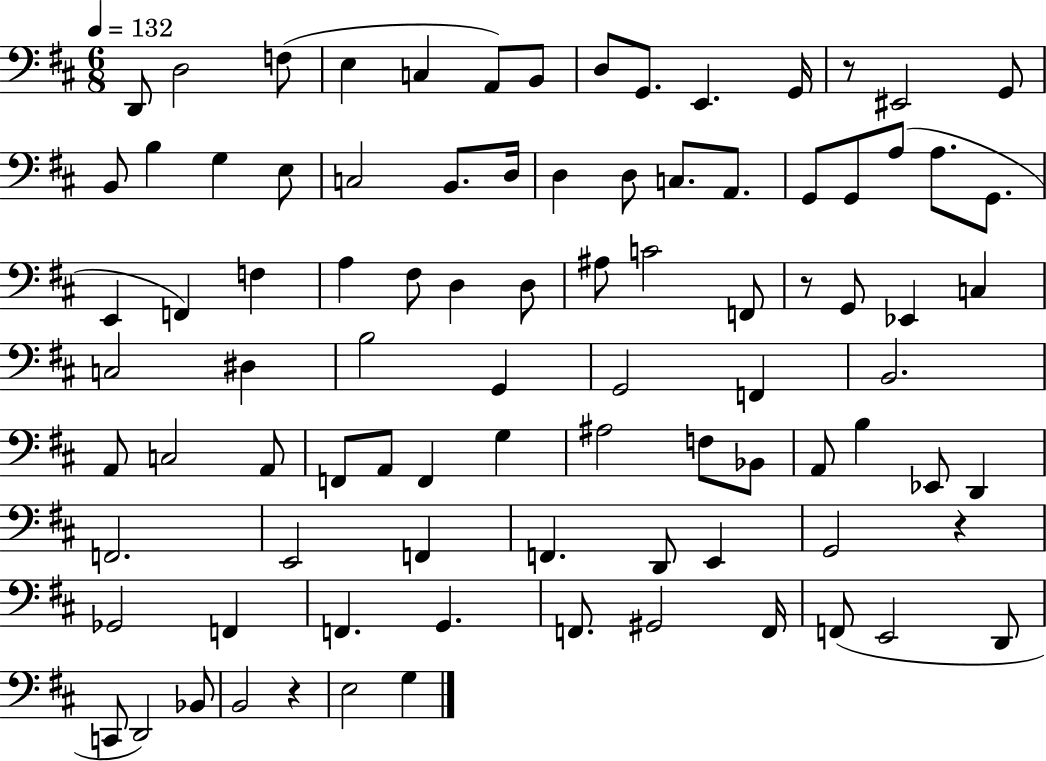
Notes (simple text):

D2/e D3/h F3/e E3/q C3/q A2/e B2/e D3/e G2/e. E2/q. G2/s R/e E#2/h G2/e B2/e B3/q G3/q E3/e C3/h B2/e. D3/s D3/q D3/e C3/e. A2/e. G2/e G2/e A3/e A3/e. G2/e. E2/q F2/q F3/q A3/q F#3/e D3/q D3/e A#3/e C4/h F2/e R/e G2/e Eb2/q C3/q C3/h D#3/q B3/h G2/q G2/h F2/q B2/h. A2/e C3/h A2/e F2/e A2/e F2/q G3/q A#3/h F3/e Bb2/e A2/e B3/q Eb2/e D2/q F2/h. E2/h F2/q F2/q. D2/e E2/q G2/h R/q Gb2/h F2/q F2/q. G2/q. F2/e. G#2/h F2/s F2/e E2/h D2/e C2/e D2/h Bb2/e B2/h R/q E3/h G3/q